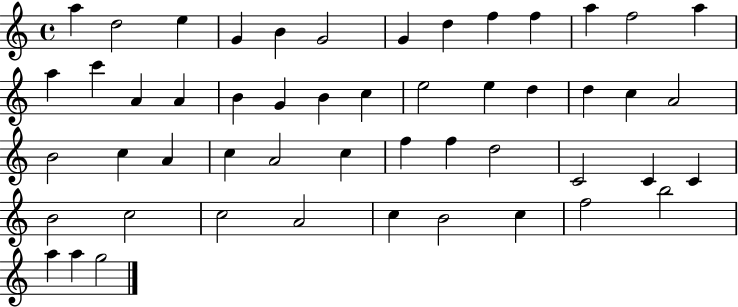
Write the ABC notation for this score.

X:1
T:
M:C
L:1/8
K:C
a2 d4 e2 | G2 B2 G4 | G2 d2 f2 f2 | a2 f4 a2 |
a2 c'2 A2 A2 | B2 G2 B2 c2 | e4 e2 d2 | d2 c2 A4 |
B4 c2 A2 | c2 A4 c2 | f2 f2 d4 | C4 C2 C2 |
B4 c4 | c4 A4 | c2 B4 c2 | f4 b4 |
a2 a2 g4 |]